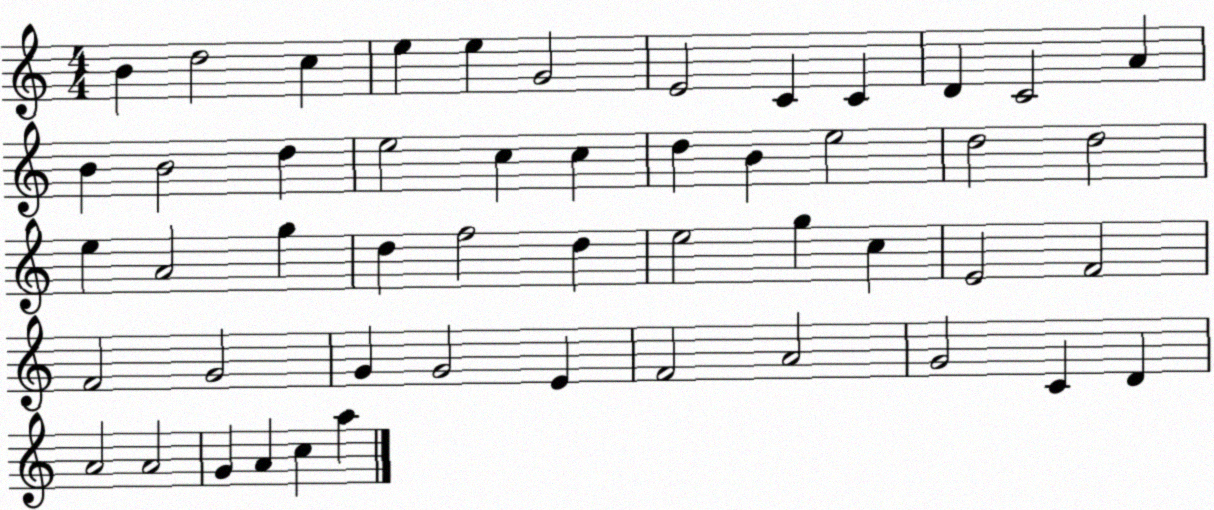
X:1
T:
M:4/4
L:1/8
K:C
B2 d4 c2 | e2 e2 G4 | E4 C2 C2 | D2 C4 A2 |
B2 B4 d2 | e4 c2 c2 | d2 B2 e4 | d4 d4 |
e2 A4 g2 | d2 f4 d2 | e4 g2 c2 | E4 F4 |
F4 G4 | G2 G4 E2 | F4 A4 | G4 C2 D2 |
A4 A4 | G2 A2 c2 a2 |]